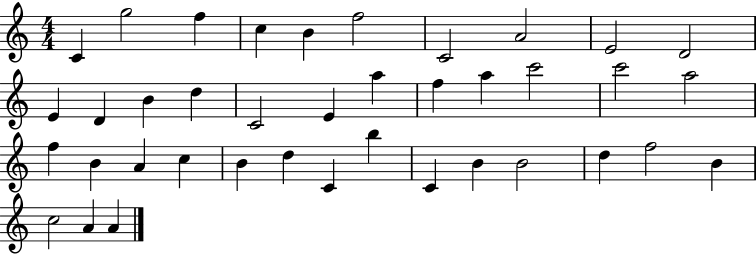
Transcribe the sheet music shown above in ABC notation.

X:1
T:
M:4/4
L:1/8
K:C
C2 g4 f2 | c2 B2 f4 | C4 A4 | E4 D4 |
E2 D2 B2 d2 | C4 E2 a2 | f2 a2 c'4 | c'4 a4 |
f2 B2 A2 c2 | B2 d2 C2 b2 | C2 B2 B4 | d2 f4 B2 |
c4 A2 A2 |]